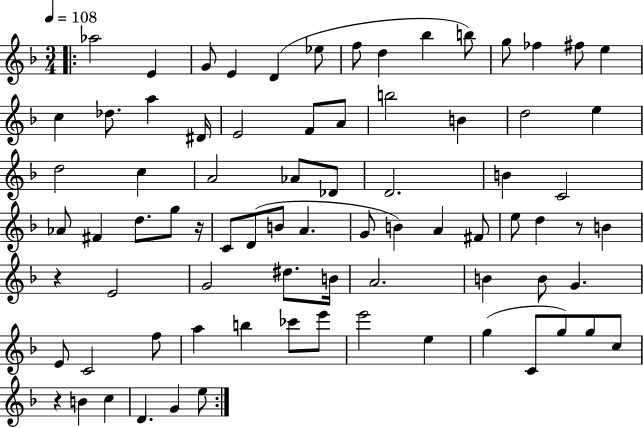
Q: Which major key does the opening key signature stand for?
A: F major